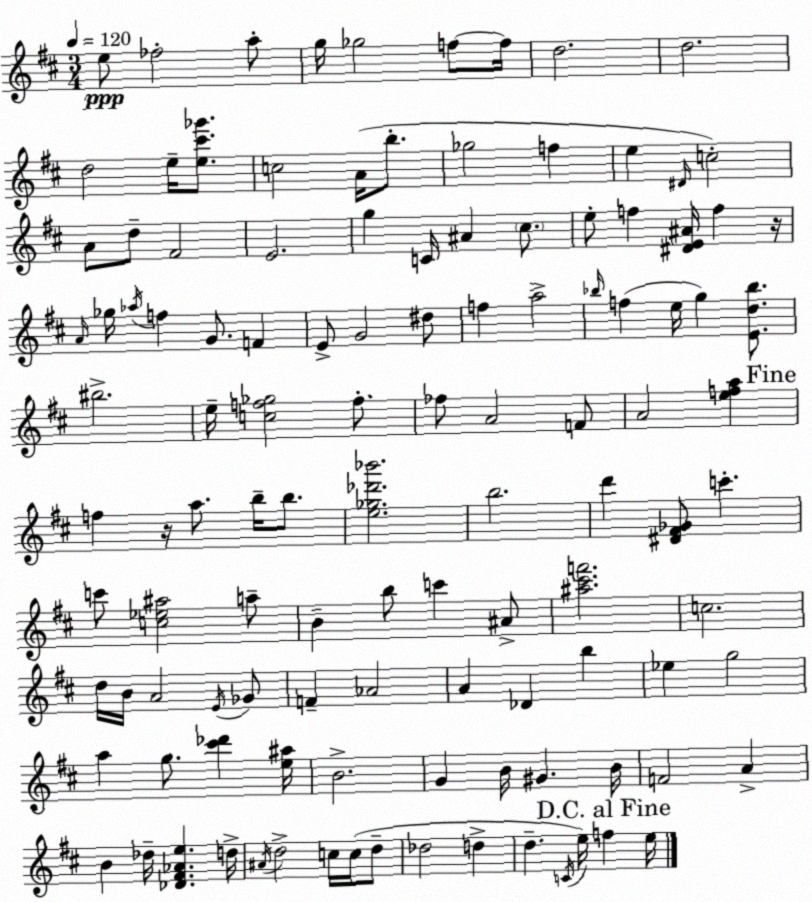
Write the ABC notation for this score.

X:1
T:
M:3/4
L:1/8
Q:1/4=120
K:D
!ppp!e ._f4 .a | g/2 _g4 =f- =f/2 | d6 | d6 |
d4 !tenuto!e/2 [ec'_g']3/2 | =c4 (A/2 .b3/2 | _g4 =f2 | e2 {^D/2} .=c4) |
A !tenuto!d F4 | E6 | g2 =C/2 ^A2 ^c3/2 | .e =f2 [^DE^A]/2 =f2 z/2 |
{A/2} _g/2 {/_a/2} =f2 =G3/2 =F2 | !accent!E G4 ^d | =f2 !accent!a4 | {_b/2} (=f2 e/2 g2) [Ed_b]3/2 |
!accent!^b6 | !tenuto!e/2 [=c=f_g]4 .=f3/2 | _f A4 =F | A4 [e=fa]2 "^Fine"|
=f2 z/2 a3/2 !tenuto!b/2 b3/2 | [e_g_d'_b']6 | b6 | d'2 [^DF_G] .=c'3 |
=c' [=c_e^a]4 !tenuto!=a | !tenuto!B2 b =c'2 !accent!^A | [^ac'=f']6 | =c6 |
d/2 B/2 A4 {/E/2} _G | !tenuto!=F2 _A4 | A2 _D2 b2 | _e2 g4 |
a2 g3/2 [c'_d']2 [e^a]/2 | !accent!B6 | G2 B/2 ^G3 B/2 | =F4 !accent!A2 |
B2 !tenuto!_d/2 [_DF_Ae]3 !accent!=d/2 | {/^A/2} !accent!d4 =c/2 (=c/2 !tenuto!d | _d4 !accent!=d2 | !tenuto!d3 {/=C/2} e/2) =f2 e/2 "^D.C. al Fine"|]